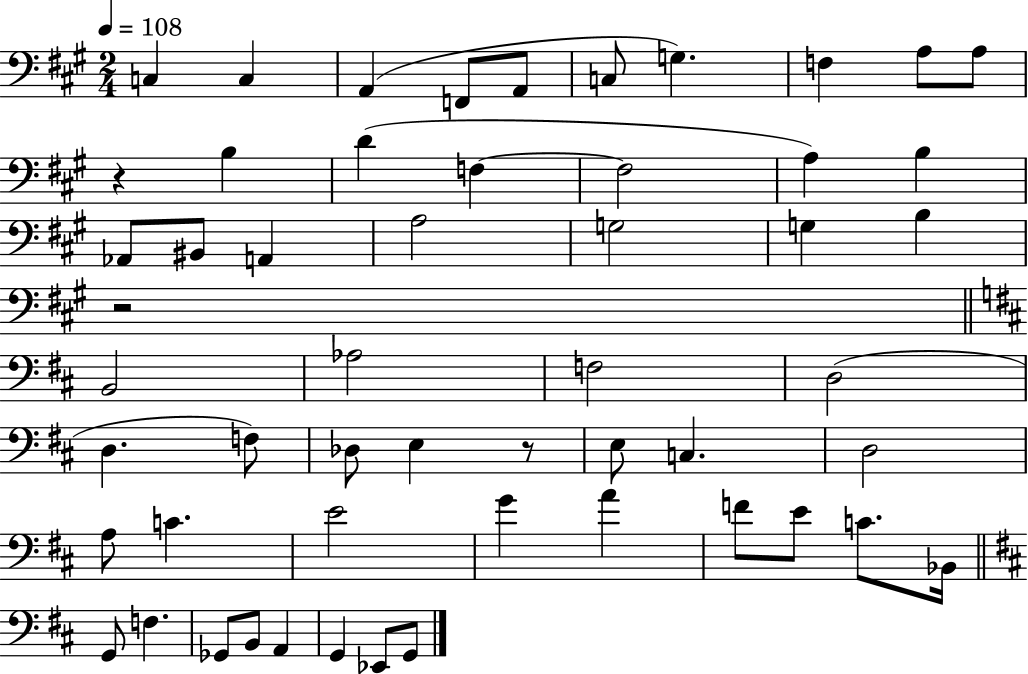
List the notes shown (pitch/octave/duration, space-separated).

C3/q C3/q A2/q F2/e A2/e C3/e G3/q. F3/q A3/e A3/e R/q B3/q D4/q F3/q F3/h A3/q B3/q Ab2/e B#2/e A2/q A3/h G3/h G3/q B3/q R/h B2/h Ab3/h F3/h D3/h D3/q. F3/e Db3/e E3/q R/e E3/e C3/q. D3/h A3/e C4/q. E4/h G4/q A4/q F4/e E4/e C4/e. Bb2/s G2/e F3/q. Gb2/e B2/e A2/q G2/q Eb2/e G2/e